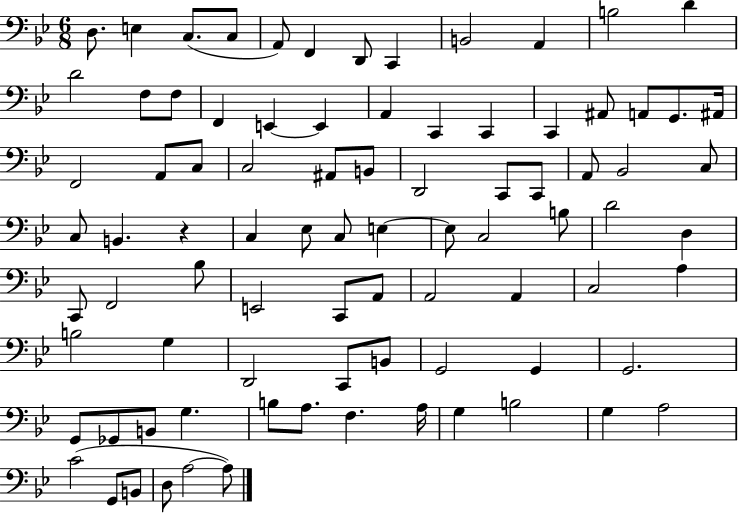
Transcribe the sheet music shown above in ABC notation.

X:1
T:
M:6/8
L:1/8
K:Bb clef=bass
D,3/2 =E,2 (C,3/2 C, | A,,) F,,2 D,, C,,2 | =B,,4 A,,2 | =B,4 D2 |
D4 F, F, | F,,2 =E,,2- =E,,2 | A,,2 C,,2 C,,2 | C,,2 ^A,, =A,, G,,3/2 ^A,,/2 |
F,,4 A,, C, | C,4 ^A,, =B,, | D,,4 C,, C,, | A,, B,,4 C, |
C, =B,,3 z2 | C,2 E, C, =E,2- | =E, C,4 =B, | D4 D,2 |
C,, F,,4 B, | =E,,4 C,, A,, | A,,4 A,,2 | C,4 A,2 |
=B,4 G,2 | D,,4 C,, =B,, | G,,4 G,,2 | G,,6 |
G,, _G,, =B,, =G,3 | =B, A,3/2 F,3 A,/2 | G,2 =B,4 | G,2 A,4 |
(C4 G,, =B,, | D, A,4- A,) |]